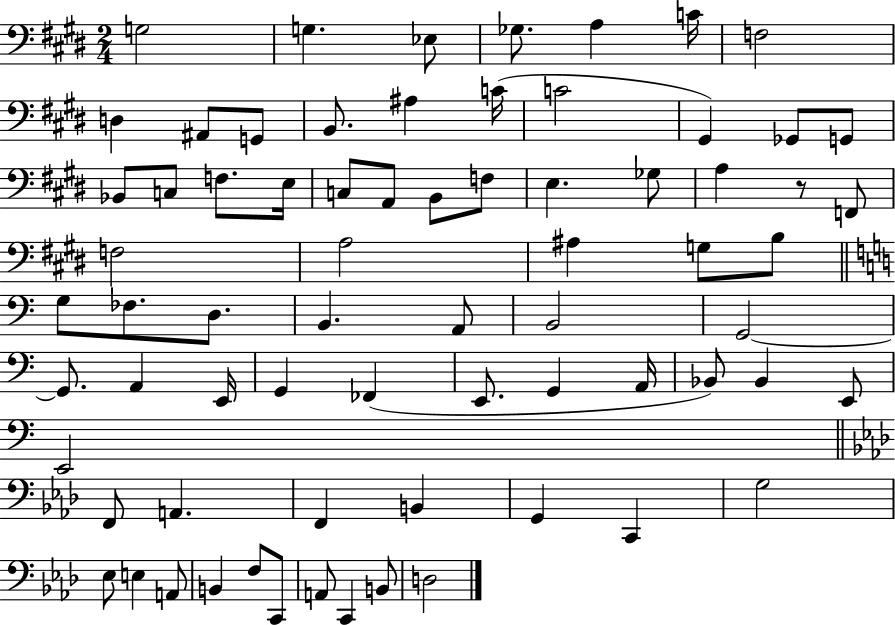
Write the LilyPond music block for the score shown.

{
  \clef bass
  \numericTimeSignature
  \time 2/4
  \key e \major
  g2 | g4. ees8 | ges8. a4 c'16 | f2 | \break d4 ais,8 g,8 | b,8. ais4 c'16( | c'2 | gis,4) ges,8 g,8 | \break bes,8 c8 f8. e16 | c8 a,8 b,8 f8 | e4. ges8 | a4 r8 f,8 | \break f2 | a2 | ais4 g8 b8 | \bar "||" \break \key a \minor g8 fes8. d8. | b,4. a,8 | b,2 | g,2~ | \break g,8. a,4 e,16 | g,4 fes,4( | e,8. g,4 a,16 | bes,8) bes,4 e,8 | \break e,2 | \bar "||" \break \key aes \major f,8 a,4. | f,4 b,4 | g,4 c,4 | g2 | \break ees8 e4 a,8 | b,4 f8 c,8 | a,8 c,4 b,8 | d2 | \break \bar "|."
}